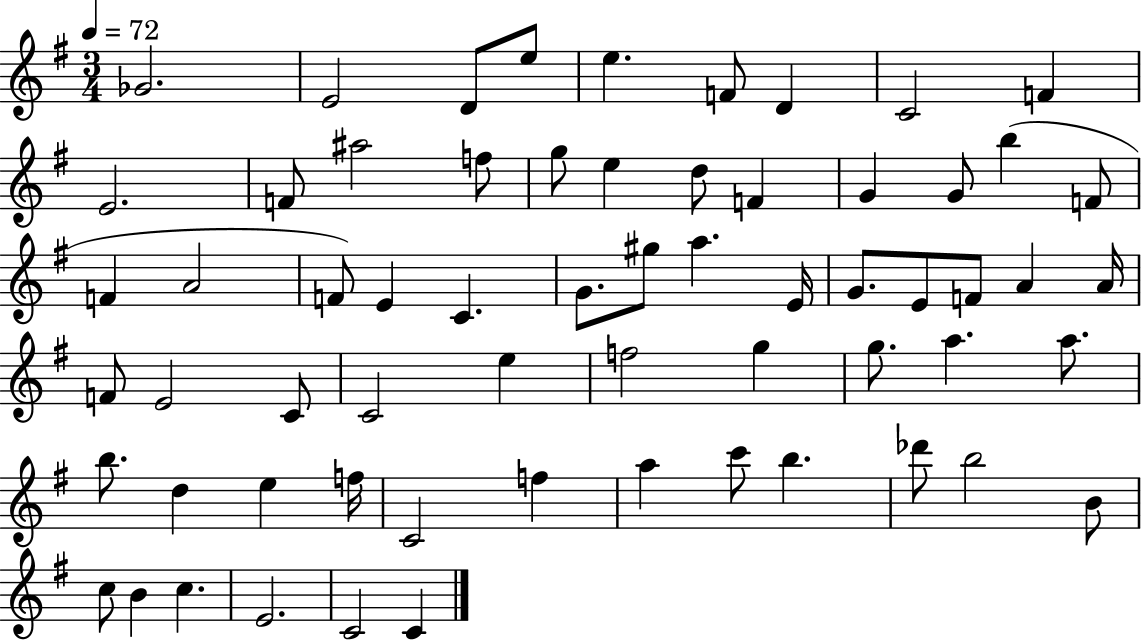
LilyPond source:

{
  \clef treble
  \numericTimeSignature
  \time 3/4
  \key g \major
  \tempo 4 = 72
  ges'2. | e'2 d'8 e''8 | e''4. f'8 d'4 | c'2 f'4 | \break e'2. | f'8 ais''2 f''8 | g''8 e''4 d''8 f'4 | g'4 g'8 b''4( f'8 | \break f'4 a'2 | f'8) e'4 c'4. | g'8. gis''8 a''4. e'16 | g'8. e'8 f'8 a'4 a'16 | \break f'8 e'2 c'8 | c'2 e''4 | f''2 g''4 | g''8. a''4. a''8. | \break b''8. d''4 e''4 f''16 | c'2 f''4 | a''4 c'''8 b''4. | des'''8 b''2 b'8 | \break c''8 b'4 c''4. | e'2. | c'2 c'4 | \bar "|."
}